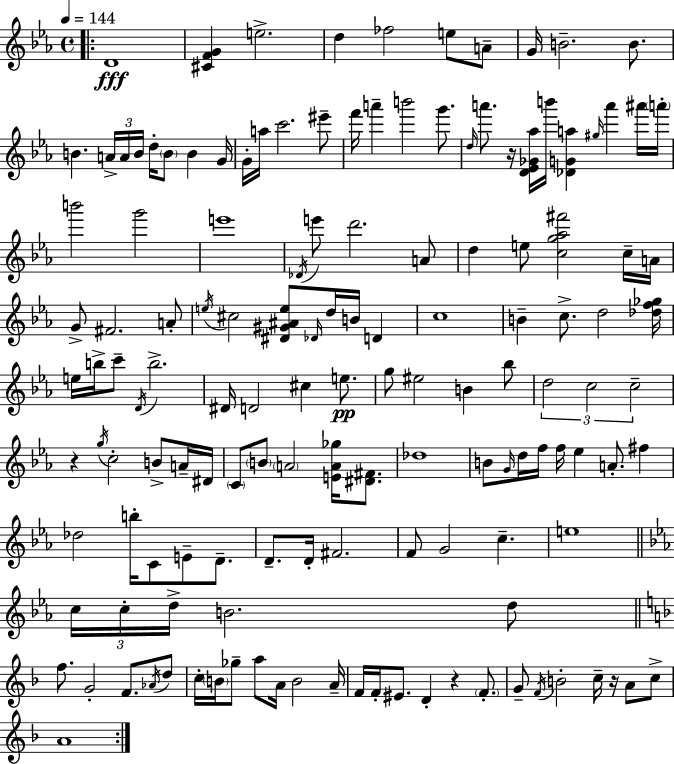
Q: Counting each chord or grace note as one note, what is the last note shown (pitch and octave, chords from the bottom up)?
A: A4